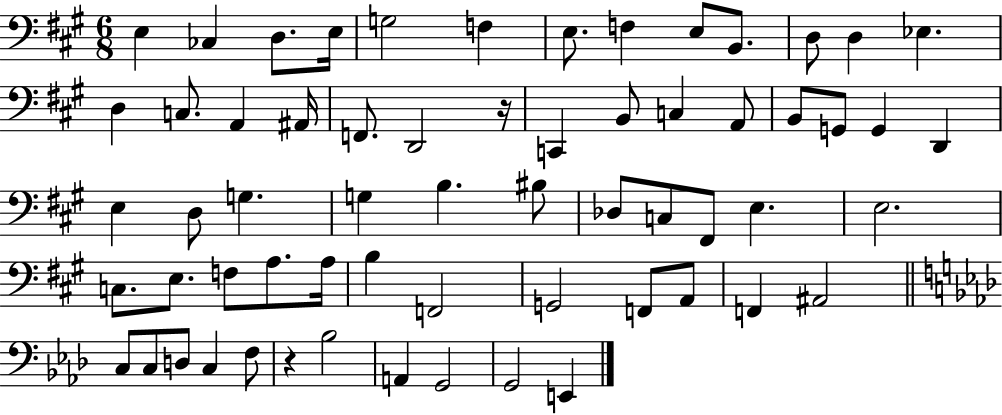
X:1
T:
M:6/8
L:1/8
K:A clef=bass
E,2 _C,2 D,3/2 E,/2 | =G,4 =F,2 | E,3/2 =F,2 E, B,,3/2 | D, D,2 _E,3 |
D,2 =C,3/2 A,,2 ^A,,/2 | =F,,3/2 D,,4 z/2 | =C,,2 B,, =C,2 A,, | B,, =G,, =G,,2 D,,2 |
E,2 D, =G,3 | =G,2 B,3 ^B, | _D, =C, F,, E,3 | E,6 |
=C,3/2 E,3/2 =F, A,3/2 A,/2 | B,2 =F,,4 | =G,,4 =F,, A,, | =F,,2 ^A,,4 ||
K:Fm clef=bass
C, C, =D, C,2 F, | z2 B,4 | =A,,2 G,,4 | G,,4 =E,,2 |]